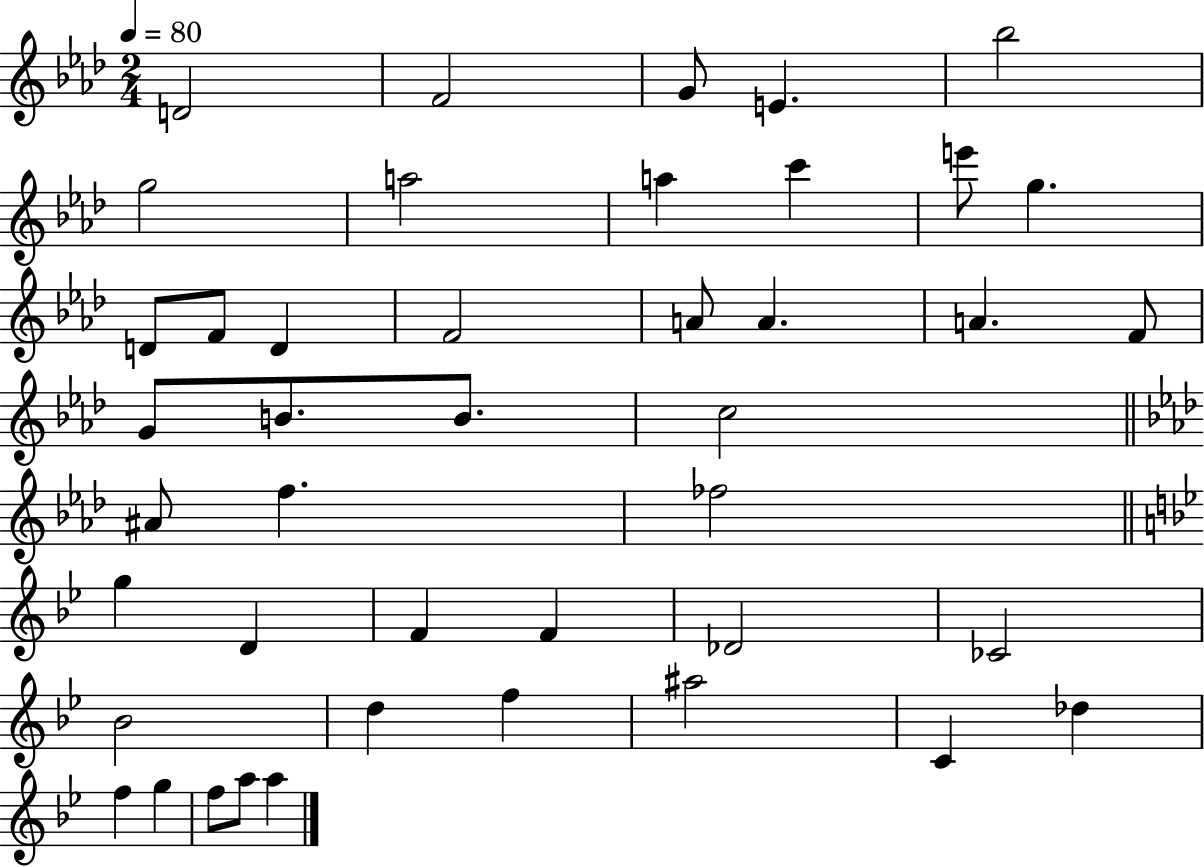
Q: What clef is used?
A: treble